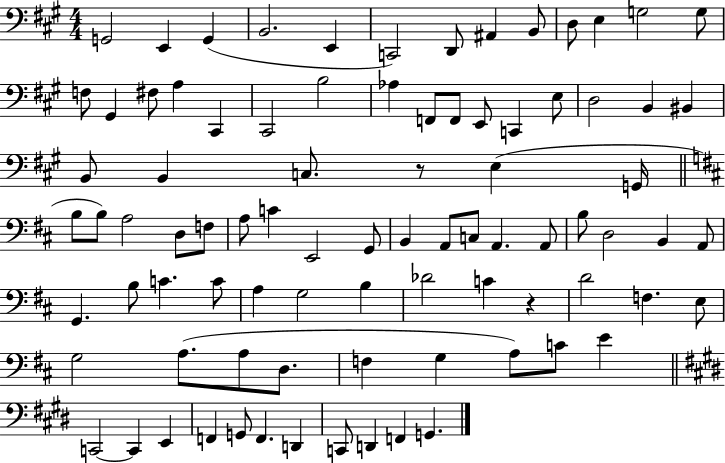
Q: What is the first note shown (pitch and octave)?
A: G2